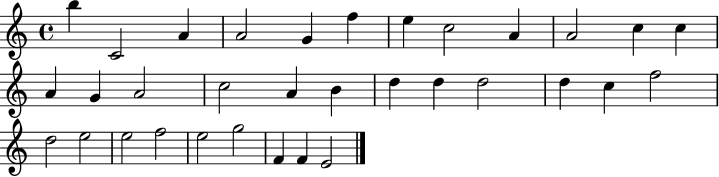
X:1
T:
M:C
L:1/8
K:C
b2 C4 A2 | A4 G2 f2 | e2 c4 A2 | A4 c2 c2 |
A2 G2 A4 | c4 A2 B2 | d2 d2 d4 | d2 c2 f4 |
d4 e4 | e4 f4 | e4 g4 | F2 F2 E4 |]